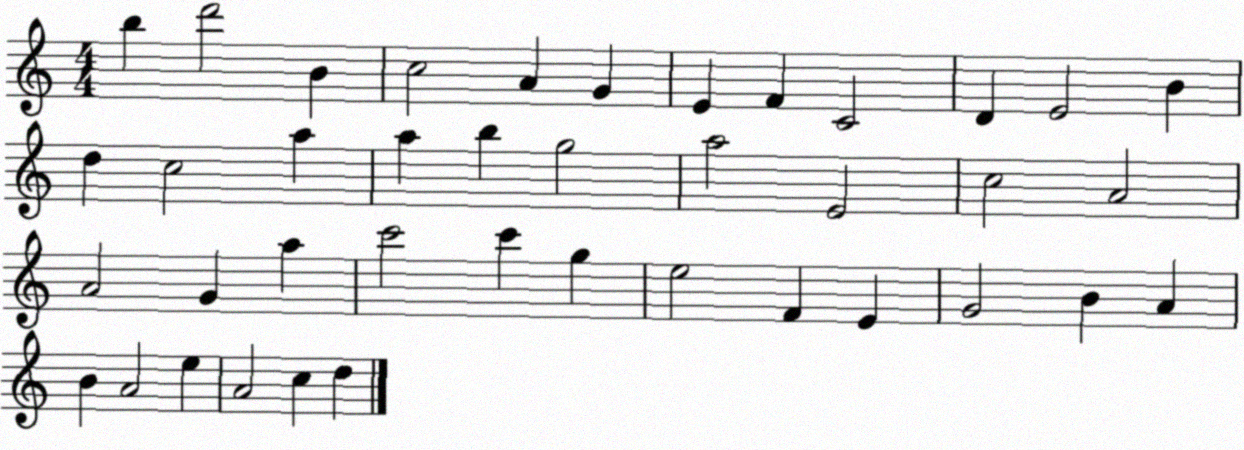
X:1
T:
M:4/4
L:1/8
K:C
b2 d'4 B2 | c4 A2 G2 | E2 F2 C4 | D2 E4 B2 |
d2 c4 a2 | a2 b2 g4 | a4 E4 | c4 A4 |
A4 G2 a2 | c'4 c'2 g2 | e4 F2 E2 | G4 B2 A2 |
B2 A4 e2 | A4 c2 d2 |]